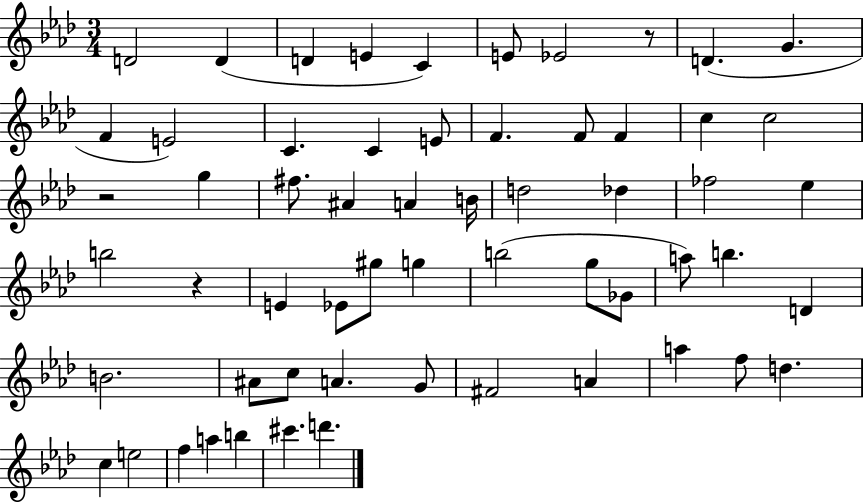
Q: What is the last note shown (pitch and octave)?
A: D6